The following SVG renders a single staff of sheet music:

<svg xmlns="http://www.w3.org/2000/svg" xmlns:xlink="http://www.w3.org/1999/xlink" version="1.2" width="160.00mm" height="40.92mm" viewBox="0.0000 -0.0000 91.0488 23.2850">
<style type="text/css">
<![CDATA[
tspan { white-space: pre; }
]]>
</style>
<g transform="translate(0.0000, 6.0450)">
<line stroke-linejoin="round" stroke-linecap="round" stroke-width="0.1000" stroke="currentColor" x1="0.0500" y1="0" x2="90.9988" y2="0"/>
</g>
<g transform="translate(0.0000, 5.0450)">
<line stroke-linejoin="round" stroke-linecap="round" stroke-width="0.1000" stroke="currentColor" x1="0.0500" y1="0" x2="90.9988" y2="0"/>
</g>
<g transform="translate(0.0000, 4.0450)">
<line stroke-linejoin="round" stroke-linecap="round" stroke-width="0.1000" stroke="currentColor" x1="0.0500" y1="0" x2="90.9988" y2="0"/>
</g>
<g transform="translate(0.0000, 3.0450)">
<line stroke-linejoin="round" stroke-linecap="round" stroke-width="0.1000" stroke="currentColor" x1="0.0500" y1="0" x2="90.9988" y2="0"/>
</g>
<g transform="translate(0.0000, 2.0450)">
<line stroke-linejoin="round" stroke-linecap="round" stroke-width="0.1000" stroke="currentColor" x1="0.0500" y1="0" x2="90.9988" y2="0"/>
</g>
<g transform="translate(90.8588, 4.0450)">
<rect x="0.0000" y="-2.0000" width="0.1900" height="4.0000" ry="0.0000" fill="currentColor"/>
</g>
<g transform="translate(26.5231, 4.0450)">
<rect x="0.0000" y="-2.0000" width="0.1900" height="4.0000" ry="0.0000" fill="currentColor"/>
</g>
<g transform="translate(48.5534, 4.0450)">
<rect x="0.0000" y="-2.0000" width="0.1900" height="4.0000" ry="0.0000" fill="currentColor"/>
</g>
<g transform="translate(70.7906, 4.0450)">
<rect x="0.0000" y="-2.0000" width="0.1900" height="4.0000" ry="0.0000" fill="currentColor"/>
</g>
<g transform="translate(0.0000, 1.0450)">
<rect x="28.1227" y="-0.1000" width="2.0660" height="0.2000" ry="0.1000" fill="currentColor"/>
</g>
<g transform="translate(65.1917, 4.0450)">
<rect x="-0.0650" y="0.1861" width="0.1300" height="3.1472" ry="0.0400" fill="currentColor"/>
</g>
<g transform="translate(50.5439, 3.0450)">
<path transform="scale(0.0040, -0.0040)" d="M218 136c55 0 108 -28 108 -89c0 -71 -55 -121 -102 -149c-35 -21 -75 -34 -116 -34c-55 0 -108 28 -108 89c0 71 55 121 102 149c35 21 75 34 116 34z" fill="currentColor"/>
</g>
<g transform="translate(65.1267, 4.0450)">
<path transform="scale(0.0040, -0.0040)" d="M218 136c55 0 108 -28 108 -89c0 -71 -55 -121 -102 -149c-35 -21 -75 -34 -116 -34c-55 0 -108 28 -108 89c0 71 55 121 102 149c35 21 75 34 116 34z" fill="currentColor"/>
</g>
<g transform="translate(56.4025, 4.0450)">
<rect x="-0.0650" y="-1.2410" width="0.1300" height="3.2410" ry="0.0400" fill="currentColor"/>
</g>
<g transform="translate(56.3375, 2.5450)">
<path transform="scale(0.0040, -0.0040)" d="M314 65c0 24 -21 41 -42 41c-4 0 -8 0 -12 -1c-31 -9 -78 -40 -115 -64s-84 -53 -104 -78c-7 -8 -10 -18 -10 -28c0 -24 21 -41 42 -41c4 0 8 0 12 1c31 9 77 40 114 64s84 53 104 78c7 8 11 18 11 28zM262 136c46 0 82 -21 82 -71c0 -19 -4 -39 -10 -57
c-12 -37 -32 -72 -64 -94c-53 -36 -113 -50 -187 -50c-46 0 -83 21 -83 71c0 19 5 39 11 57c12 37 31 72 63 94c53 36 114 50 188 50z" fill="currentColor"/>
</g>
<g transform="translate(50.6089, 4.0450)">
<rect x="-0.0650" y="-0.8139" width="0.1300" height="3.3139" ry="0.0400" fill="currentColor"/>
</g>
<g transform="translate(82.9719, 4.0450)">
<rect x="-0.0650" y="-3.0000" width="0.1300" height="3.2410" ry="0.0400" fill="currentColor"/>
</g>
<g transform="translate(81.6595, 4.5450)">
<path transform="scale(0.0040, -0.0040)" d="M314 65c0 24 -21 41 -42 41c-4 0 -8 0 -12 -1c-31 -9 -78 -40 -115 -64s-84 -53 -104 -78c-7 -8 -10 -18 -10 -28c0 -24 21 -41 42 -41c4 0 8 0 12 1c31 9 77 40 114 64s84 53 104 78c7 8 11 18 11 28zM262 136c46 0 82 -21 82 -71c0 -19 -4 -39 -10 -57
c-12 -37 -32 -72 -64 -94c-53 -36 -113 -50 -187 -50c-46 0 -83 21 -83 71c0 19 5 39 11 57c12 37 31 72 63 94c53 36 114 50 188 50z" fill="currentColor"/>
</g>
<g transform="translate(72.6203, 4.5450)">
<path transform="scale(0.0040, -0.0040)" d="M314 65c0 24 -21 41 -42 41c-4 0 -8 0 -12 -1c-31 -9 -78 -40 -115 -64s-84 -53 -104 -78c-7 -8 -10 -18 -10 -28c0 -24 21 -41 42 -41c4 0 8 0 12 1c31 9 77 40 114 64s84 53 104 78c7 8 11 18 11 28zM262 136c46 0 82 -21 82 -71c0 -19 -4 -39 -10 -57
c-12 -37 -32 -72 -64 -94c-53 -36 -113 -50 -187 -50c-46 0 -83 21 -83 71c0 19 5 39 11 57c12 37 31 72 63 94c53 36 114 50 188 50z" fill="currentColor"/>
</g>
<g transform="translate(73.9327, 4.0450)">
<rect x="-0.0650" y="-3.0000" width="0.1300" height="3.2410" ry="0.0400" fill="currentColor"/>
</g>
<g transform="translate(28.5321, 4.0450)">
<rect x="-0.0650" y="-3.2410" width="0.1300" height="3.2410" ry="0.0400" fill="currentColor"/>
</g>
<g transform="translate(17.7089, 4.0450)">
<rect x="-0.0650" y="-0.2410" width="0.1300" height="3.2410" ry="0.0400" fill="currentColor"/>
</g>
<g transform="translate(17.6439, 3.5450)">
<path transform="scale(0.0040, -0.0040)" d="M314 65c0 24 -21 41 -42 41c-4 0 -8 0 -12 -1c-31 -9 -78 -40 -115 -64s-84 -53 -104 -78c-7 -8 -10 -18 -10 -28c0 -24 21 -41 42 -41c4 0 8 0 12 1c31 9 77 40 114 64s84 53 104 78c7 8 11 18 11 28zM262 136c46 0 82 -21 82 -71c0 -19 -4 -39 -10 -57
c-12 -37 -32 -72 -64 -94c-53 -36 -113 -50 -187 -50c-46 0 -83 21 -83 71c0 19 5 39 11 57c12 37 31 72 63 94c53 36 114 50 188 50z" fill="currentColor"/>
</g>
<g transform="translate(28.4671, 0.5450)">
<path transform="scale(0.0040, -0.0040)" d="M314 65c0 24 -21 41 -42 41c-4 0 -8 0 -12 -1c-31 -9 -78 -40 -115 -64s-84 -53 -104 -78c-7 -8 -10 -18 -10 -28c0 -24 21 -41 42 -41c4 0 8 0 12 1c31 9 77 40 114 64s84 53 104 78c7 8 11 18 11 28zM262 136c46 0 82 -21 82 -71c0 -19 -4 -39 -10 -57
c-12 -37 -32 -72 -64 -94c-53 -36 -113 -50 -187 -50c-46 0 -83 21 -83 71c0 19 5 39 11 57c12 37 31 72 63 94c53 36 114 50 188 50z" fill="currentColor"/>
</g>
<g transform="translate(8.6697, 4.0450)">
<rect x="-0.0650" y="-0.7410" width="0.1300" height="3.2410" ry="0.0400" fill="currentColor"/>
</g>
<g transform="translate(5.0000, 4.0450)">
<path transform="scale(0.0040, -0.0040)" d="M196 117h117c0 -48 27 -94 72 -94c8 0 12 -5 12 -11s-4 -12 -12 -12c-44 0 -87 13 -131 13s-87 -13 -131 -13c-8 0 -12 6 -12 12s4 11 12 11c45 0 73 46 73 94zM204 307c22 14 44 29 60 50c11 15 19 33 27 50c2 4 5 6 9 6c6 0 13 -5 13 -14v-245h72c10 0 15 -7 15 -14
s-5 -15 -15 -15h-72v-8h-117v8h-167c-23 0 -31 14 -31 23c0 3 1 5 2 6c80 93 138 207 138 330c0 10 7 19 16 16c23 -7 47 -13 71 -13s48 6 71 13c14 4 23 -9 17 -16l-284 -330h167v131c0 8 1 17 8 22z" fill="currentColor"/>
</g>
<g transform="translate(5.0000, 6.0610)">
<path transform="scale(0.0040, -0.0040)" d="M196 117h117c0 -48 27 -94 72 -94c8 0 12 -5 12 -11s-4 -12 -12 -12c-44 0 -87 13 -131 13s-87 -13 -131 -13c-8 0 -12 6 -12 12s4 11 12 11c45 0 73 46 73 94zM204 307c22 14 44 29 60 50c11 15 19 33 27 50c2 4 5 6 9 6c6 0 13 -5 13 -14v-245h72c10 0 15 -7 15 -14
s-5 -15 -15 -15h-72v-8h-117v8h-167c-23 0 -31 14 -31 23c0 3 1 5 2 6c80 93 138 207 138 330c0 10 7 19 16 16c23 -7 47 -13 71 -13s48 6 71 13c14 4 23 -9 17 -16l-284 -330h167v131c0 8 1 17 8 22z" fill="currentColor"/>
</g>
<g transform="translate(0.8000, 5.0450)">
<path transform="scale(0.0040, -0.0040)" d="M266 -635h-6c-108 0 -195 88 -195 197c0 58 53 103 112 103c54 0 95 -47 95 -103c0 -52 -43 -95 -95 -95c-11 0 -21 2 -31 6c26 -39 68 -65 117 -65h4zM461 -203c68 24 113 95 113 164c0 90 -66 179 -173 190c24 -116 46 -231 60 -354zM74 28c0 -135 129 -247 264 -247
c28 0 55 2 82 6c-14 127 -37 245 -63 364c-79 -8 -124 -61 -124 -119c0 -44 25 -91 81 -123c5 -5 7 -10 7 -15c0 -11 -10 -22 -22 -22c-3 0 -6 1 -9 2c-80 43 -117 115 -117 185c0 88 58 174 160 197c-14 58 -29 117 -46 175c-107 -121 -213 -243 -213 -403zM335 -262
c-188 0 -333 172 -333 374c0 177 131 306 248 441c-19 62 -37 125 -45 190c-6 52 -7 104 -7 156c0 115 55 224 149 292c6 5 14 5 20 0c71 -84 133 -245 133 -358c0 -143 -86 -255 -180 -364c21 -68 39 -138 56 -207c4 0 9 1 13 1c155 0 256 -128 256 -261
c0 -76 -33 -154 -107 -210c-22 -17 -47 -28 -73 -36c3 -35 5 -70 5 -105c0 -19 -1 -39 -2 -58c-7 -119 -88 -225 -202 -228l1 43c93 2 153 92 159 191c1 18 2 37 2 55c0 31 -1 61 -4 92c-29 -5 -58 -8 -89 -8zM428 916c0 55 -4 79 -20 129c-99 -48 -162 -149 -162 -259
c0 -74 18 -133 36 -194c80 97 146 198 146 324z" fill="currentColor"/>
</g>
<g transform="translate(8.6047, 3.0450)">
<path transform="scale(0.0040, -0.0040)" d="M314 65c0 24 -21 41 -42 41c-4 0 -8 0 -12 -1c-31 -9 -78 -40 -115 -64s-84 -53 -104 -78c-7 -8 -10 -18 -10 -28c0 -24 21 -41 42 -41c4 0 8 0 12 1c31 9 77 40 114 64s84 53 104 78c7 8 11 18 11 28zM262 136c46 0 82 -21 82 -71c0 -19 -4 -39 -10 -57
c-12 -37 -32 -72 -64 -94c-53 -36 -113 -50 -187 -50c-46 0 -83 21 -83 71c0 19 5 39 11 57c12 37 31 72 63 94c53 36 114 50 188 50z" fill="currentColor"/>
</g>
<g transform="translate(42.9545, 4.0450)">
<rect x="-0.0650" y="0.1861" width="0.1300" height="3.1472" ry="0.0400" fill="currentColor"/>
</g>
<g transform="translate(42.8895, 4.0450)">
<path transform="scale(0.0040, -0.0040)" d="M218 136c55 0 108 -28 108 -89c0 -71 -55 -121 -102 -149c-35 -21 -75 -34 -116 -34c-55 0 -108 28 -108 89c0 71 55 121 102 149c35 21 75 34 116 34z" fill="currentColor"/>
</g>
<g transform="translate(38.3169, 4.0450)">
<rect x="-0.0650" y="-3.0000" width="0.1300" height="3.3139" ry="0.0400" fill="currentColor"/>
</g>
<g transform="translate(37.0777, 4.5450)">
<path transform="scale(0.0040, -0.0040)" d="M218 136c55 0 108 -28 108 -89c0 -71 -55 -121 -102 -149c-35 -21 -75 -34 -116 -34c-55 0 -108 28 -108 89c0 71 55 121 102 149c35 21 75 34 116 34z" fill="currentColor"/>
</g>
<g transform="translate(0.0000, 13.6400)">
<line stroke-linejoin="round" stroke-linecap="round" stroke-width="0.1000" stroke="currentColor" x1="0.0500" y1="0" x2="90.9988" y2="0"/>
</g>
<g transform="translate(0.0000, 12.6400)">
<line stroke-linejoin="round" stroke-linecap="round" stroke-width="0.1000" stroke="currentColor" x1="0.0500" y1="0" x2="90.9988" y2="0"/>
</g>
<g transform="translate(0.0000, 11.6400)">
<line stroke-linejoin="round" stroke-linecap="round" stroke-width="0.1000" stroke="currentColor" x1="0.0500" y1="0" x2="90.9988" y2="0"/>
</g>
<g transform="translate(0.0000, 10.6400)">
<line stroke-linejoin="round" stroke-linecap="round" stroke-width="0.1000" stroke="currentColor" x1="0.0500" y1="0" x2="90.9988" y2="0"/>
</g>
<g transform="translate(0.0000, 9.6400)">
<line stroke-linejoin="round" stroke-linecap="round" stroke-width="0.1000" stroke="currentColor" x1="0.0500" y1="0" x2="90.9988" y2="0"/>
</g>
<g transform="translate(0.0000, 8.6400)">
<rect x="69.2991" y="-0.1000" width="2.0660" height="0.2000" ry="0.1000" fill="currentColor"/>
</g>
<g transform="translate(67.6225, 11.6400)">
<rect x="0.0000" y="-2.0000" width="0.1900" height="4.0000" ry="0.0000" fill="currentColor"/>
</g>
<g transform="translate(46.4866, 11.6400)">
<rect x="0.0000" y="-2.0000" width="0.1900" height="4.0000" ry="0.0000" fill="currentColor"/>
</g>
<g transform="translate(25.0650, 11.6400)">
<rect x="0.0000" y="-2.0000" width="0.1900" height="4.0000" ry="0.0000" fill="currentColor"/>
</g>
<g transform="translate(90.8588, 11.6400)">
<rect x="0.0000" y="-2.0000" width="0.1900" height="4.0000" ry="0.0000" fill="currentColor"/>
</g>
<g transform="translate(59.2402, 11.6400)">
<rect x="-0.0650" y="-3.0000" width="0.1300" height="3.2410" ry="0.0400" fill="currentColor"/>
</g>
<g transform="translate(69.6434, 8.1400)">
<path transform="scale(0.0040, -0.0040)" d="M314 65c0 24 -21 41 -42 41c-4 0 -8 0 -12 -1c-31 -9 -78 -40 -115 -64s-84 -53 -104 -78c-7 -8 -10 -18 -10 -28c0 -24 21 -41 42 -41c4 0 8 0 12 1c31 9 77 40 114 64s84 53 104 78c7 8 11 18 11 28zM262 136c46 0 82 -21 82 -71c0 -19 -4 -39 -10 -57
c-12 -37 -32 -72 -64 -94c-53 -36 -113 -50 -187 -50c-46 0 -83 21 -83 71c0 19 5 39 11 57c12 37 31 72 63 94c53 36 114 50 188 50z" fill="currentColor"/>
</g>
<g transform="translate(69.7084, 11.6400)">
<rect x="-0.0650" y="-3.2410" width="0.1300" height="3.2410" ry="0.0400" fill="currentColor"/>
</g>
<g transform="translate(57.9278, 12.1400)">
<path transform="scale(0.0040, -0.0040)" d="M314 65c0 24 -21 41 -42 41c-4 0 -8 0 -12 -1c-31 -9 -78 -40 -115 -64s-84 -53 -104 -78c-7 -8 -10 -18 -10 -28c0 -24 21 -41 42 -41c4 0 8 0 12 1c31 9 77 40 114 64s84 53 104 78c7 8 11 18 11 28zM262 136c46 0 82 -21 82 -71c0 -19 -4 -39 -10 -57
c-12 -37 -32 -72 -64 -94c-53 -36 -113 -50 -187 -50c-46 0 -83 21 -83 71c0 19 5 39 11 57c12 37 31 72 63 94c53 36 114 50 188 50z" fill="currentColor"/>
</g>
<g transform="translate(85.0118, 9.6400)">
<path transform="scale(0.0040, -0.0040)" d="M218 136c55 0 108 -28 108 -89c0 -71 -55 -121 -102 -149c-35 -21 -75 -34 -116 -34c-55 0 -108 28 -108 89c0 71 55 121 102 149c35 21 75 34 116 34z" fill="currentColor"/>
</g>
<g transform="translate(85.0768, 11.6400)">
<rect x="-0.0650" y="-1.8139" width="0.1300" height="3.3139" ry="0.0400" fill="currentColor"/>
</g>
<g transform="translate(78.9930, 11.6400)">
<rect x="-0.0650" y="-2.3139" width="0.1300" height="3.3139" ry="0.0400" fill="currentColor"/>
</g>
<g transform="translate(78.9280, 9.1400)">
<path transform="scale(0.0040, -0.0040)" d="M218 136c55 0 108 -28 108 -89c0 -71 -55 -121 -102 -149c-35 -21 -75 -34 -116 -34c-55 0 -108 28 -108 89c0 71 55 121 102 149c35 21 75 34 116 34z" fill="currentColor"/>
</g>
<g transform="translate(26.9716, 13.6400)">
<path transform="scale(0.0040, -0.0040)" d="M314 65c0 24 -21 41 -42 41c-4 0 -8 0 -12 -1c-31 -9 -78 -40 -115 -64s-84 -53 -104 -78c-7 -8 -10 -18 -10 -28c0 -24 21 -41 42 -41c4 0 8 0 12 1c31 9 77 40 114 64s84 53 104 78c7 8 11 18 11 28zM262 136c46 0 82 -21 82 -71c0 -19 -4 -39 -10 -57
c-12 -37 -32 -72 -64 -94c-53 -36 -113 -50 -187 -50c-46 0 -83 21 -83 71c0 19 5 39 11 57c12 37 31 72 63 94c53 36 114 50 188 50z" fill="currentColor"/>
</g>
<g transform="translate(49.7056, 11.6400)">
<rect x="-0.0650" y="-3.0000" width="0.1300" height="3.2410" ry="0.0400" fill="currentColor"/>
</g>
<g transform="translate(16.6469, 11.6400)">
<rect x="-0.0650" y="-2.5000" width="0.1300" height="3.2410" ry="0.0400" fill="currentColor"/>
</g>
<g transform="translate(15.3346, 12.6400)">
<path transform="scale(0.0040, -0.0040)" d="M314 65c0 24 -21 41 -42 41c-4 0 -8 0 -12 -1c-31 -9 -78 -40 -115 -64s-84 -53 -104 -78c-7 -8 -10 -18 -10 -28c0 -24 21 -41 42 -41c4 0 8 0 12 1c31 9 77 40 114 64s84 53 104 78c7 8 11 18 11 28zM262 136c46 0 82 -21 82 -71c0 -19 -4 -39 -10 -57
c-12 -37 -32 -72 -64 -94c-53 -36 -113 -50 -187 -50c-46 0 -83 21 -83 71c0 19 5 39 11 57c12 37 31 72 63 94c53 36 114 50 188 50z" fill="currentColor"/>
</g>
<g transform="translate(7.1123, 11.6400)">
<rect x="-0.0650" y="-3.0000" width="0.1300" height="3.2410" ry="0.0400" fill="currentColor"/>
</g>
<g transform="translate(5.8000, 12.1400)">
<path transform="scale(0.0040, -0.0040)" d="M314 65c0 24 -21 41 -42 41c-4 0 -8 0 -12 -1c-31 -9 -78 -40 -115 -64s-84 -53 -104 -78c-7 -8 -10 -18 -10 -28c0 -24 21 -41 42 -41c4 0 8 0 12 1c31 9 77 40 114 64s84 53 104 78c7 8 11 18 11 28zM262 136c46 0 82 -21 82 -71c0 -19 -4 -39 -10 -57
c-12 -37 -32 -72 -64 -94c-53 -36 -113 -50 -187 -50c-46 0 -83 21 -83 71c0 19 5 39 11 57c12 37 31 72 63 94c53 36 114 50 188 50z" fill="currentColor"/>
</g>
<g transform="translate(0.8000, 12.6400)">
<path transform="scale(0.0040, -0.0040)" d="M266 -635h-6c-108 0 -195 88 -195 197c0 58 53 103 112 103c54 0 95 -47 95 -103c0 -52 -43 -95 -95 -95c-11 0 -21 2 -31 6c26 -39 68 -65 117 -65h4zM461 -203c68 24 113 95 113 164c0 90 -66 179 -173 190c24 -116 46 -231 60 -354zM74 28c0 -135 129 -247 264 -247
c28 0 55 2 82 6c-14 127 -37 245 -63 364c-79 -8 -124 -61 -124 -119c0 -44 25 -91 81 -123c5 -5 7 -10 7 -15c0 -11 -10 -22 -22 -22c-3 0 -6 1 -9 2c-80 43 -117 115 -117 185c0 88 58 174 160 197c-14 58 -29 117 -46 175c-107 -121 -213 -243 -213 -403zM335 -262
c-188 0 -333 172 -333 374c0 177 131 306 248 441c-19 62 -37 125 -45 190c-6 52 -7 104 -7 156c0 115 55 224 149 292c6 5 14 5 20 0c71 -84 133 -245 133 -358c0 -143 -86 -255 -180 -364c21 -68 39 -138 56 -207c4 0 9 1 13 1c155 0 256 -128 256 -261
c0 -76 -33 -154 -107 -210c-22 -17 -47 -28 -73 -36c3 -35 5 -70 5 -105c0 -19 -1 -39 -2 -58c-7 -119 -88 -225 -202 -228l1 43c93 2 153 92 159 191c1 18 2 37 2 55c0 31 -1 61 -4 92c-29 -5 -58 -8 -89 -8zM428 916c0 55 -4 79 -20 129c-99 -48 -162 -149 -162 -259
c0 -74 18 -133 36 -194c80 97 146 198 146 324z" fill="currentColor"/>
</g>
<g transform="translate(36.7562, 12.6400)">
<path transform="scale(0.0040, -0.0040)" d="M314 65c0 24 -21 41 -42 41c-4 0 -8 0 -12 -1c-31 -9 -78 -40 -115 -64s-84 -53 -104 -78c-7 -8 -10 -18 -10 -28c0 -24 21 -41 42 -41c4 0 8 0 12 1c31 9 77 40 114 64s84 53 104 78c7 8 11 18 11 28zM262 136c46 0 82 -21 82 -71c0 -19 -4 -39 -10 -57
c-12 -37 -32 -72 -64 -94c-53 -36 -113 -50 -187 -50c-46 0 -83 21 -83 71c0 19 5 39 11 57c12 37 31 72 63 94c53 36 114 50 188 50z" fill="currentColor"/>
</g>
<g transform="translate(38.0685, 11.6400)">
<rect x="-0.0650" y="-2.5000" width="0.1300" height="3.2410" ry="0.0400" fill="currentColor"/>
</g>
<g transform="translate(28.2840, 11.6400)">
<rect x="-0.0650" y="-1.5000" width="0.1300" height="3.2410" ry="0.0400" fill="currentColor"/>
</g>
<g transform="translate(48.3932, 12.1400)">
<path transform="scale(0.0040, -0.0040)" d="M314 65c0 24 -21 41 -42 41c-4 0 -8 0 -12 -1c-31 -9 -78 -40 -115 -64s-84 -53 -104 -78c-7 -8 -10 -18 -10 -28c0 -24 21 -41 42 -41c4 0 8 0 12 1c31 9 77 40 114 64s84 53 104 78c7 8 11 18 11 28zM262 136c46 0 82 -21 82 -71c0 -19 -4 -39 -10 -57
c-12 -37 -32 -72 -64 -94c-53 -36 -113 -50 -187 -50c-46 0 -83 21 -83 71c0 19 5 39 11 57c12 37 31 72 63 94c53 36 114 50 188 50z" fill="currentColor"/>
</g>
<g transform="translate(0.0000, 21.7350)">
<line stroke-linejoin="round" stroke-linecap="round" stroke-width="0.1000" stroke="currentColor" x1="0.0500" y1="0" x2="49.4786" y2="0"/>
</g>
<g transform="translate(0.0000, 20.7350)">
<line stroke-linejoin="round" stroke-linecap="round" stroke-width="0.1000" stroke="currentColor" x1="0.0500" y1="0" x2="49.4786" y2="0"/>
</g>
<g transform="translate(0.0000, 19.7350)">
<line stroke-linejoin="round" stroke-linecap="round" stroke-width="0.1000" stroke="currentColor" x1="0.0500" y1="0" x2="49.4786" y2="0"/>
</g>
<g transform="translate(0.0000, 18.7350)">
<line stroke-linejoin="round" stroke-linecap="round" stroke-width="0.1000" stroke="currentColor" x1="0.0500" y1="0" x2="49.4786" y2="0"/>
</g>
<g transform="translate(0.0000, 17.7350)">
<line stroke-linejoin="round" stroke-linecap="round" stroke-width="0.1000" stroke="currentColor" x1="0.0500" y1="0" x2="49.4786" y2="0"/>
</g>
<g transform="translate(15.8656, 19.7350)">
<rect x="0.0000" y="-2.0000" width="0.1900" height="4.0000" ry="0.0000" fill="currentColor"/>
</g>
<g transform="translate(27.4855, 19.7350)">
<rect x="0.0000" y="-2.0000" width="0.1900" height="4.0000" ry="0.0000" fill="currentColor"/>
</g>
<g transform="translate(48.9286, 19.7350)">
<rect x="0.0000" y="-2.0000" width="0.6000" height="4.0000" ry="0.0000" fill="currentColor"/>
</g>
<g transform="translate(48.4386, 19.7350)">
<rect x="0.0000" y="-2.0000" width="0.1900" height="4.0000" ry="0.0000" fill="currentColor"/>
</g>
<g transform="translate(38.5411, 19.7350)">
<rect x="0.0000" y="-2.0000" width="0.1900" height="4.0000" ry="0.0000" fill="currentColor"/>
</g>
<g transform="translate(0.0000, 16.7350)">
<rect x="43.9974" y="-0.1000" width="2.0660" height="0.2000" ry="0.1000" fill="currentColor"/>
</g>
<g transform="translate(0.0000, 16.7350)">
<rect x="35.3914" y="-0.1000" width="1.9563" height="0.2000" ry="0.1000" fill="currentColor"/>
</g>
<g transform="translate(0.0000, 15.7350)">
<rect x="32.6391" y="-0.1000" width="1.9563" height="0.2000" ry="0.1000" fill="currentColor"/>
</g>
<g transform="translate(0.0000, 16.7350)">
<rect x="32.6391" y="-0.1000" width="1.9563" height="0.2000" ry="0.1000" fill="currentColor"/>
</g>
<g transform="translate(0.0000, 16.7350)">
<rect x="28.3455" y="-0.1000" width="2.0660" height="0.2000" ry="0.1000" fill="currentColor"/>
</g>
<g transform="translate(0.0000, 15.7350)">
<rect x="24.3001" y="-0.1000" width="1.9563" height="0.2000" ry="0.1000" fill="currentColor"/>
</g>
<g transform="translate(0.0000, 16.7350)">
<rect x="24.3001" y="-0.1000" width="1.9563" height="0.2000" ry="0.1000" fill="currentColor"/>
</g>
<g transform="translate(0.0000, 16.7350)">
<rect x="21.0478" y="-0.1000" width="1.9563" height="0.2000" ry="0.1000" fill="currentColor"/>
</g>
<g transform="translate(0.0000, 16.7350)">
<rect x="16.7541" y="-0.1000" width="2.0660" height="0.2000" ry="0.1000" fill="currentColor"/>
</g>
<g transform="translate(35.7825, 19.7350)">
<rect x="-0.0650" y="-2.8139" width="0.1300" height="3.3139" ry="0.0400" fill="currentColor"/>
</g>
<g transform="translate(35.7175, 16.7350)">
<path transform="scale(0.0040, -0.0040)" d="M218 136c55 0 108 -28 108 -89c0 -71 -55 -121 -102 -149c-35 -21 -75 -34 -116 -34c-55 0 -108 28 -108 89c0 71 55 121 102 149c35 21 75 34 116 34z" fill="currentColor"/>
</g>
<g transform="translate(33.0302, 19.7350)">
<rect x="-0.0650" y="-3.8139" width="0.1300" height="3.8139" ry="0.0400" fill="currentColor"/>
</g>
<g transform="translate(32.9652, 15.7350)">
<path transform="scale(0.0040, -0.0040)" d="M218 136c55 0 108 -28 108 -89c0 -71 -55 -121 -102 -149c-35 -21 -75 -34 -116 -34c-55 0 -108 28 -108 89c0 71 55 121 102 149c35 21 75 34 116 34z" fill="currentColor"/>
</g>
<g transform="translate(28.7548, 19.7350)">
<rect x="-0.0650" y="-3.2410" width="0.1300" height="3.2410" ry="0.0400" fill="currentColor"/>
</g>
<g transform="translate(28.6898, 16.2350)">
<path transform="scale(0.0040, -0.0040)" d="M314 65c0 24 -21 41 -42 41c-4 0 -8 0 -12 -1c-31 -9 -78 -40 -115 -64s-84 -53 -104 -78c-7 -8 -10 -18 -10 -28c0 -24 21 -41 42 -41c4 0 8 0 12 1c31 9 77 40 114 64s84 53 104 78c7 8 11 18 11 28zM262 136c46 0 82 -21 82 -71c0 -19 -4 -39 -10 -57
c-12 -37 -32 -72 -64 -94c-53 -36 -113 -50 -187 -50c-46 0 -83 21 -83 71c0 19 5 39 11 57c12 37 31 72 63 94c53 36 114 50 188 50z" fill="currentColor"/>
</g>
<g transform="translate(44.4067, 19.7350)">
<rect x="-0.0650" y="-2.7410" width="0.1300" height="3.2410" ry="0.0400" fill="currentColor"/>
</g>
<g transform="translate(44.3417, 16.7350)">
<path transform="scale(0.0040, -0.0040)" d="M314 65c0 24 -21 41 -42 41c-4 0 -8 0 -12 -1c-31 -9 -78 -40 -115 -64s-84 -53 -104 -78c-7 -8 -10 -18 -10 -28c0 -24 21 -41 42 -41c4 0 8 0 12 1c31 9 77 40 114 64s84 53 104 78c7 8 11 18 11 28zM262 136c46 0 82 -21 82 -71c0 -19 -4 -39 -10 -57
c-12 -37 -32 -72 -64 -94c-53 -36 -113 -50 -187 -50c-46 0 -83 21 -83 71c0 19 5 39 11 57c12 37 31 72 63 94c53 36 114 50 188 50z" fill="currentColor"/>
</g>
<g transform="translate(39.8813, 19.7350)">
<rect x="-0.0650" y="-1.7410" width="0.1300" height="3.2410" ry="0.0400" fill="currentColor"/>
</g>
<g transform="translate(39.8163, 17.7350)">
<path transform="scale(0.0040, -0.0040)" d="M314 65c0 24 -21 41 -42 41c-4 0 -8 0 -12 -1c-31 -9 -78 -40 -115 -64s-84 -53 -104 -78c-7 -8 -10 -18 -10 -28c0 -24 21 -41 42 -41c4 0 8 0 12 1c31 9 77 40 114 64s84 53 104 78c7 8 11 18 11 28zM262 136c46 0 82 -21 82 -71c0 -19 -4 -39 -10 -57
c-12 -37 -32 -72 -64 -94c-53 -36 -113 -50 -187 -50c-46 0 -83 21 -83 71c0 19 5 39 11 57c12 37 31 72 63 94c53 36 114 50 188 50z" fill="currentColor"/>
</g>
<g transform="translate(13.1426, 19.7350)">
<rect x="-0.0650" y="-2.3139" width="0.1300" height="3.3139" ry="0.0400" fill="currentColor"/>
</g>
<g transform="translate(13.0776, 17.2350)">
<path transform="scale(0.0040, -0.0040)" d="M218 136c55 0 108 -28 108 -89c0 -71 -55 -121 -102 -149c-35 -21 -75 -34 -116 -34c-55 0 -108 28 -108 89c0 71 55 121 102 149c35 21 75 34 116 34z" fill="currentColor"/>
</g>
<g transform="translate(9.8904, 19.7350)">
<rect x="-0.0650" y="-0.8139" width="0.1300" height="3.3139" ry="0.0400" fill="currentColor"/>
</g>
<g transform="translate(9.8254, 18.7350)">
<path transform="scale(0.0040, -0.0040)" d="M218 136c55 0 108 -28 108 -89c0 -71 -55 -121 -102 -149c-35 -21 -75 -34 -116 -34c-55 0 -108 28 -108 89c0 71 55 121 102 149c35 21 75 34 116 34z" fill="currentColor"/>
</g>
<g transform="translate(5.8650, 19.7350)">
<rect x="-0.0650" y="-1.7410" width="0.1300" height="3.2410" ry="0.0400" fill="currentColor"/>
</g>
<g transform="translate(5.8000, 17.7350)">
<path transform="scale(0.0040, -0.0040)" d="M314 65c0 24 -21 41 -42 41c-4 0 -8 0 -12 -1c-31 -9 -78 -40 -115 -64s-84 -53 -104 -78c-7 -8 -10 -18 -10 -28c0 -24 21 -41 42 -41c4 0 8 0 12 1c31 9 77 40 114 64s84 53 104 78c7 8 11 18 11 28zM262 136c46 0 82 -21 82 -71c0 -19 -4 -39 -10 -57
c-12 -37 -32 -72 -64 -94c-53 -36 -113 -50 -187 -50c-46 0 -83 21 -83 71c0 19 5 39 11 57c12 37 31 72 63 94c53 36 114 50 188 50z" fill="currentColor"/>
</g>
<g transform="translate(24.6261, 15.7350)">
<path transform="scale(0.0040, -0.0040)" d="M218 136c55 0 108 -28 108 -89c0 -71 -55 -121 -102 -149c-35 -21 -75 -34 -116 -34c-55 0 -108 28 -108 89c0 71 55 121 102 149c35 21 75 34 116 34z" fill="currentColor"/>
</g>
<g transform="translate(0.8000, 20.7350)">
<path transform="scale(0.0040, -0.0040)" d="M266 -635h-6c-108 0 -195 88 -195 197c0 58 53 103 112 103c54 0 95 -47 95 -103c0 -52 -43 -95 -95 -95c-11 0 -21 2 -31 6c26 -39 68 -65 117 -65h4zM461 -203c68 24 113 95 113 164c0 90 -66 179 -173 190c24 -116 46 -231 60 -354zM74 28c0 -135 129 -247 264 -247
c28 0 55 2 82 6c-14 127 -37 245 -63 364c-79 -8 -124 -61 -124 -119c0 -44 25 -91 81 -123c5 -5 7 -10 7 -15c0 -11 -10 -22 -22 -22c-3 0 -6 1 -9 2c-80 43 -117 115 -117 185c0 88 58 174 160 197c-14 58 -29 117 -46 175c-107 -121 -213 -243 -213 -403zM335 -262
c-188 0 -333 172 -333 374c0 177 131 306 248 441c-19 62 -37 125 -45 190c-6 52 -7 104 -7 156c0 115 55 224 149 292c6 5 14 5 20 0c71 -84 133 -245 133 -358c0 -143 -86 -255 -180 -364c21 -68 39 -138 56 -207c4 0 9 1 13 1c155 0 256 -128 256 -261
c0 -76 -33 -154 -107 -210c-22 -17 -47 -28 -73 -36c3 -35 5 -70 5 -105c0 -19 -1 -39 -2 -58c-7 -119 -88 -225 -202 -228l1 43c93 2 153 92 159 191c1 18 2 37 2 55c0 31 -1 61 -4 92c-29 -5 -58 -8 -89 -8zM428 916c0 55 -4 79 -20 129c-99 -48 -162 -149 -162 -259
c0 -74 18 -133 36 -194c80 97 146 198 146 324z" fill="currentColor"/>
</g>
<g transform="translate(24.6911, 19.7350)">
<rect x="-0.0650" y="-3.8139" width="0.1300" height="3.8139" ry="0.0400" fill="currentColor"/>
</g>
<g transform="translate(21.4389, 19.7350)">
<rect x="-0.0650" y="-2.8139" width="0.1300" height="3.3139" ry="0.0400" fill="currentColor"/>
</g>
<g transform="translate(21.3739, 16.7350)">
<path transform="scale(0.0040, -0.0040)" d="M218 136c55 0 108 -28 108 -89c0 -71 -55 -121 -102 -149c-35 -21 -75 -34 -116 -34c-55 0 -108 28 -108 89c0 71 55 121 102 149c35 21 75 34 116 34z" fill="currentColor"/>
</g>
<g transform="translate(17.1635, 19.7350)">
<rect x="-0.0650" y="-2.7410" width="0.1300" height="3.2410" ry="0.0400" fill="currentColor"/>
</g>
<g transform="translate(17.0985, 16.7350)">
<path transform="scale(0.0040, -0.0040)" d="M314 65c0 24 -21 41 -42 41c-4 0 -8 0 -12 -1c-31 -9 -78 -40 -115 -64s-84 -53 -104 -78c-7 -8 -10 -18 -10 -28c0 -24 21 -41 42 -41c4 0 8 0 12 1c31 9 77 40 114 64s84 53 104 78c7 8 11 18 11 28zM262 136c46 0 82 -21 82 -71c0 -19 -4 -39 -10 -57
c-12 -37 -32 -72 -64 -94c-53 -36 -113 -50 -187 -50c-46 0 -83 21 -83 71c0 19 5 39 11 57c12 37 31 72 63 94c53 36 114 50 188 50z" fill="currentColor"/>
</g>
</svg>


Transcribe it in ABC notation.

X:1
T:
M:4/4
L:1/8
K:C
d4 c4 | b4 A2 B2 | d2 e4 B2 | A4 A4 |
A4 G4 | E4 G4 | A4 A4 | b4 g2 f2 |
f4 d2 g2 | a4 a2 c'2 | b4 c'2 a2 | f4 a4 |]